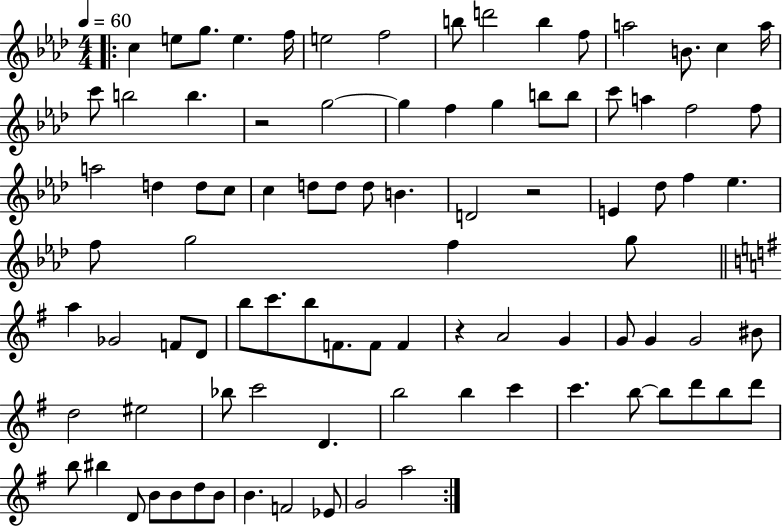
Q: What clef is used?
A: treble